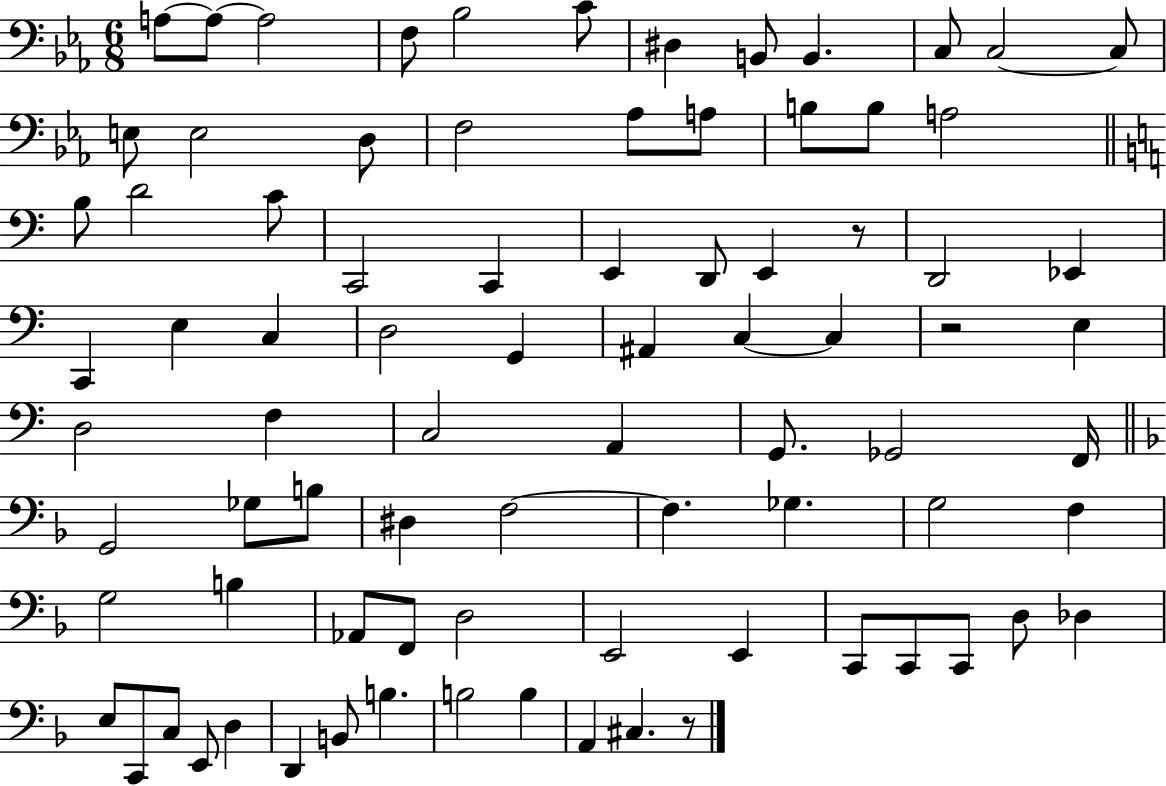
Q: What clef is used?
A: bass